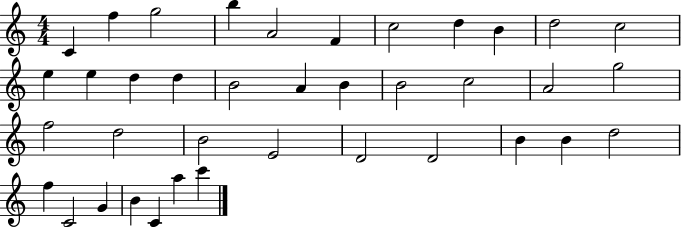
X:1
T:
M:4/4
L:1/8
K:C
C2 f2 g4 | b2 A4 F2 | c4 d2 B2 | d4 c4 |
e2 e2 d2 d2 | B4 A2 B2 | B4 c4 | A4 g4 |
f4 d4 | B4 E4 | D4 D4 | B2 B2 d4 |
f2 C4 G2 | B2 C2 a2 c'2 |]